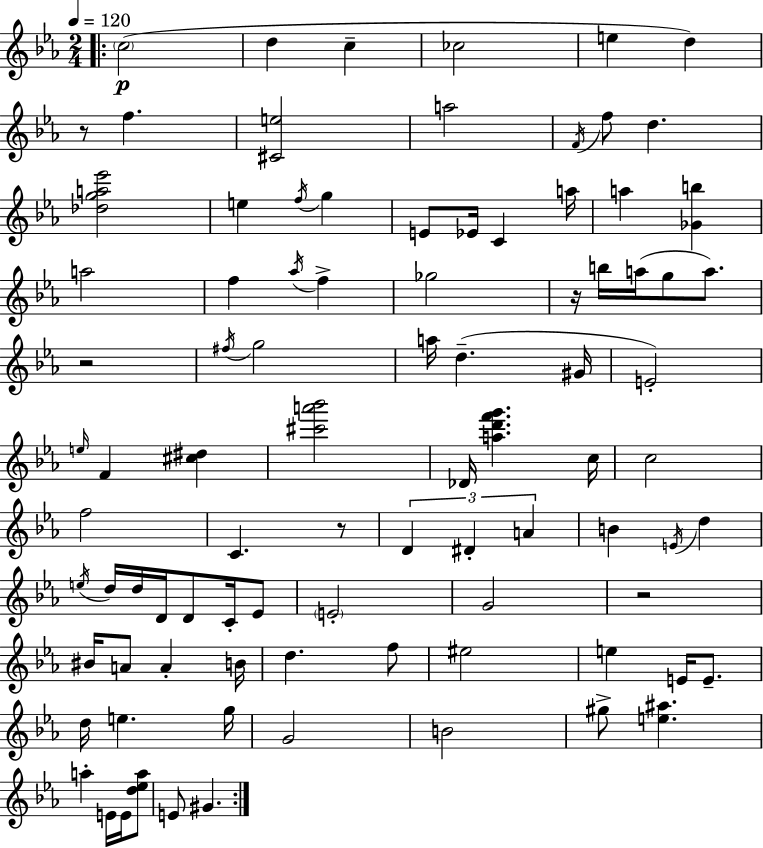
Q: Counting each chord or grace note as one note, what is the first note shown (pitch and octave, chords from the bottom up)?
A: C5